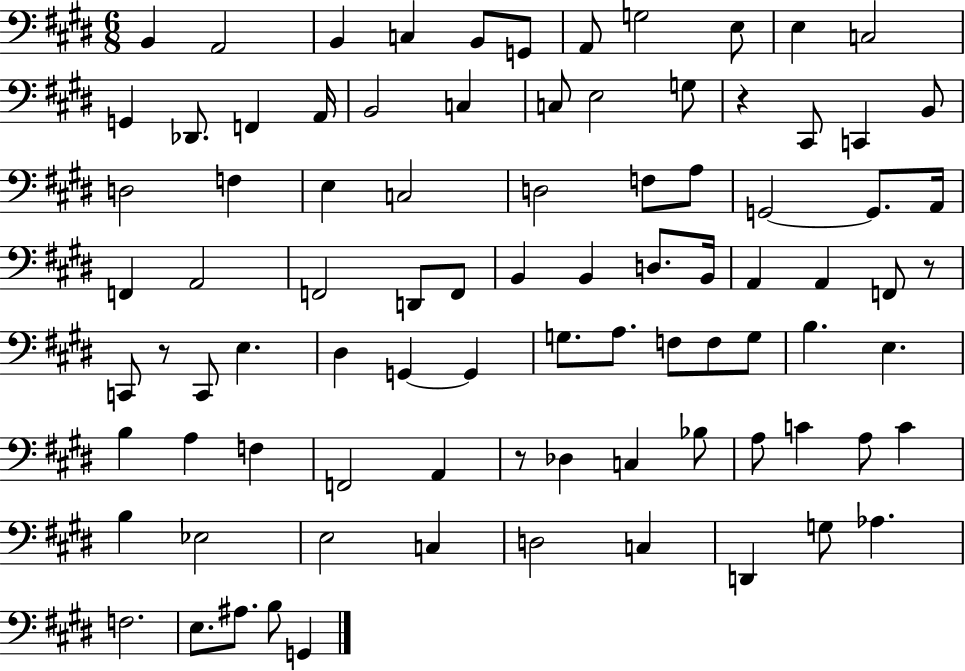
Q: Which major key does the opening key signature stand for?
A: E major